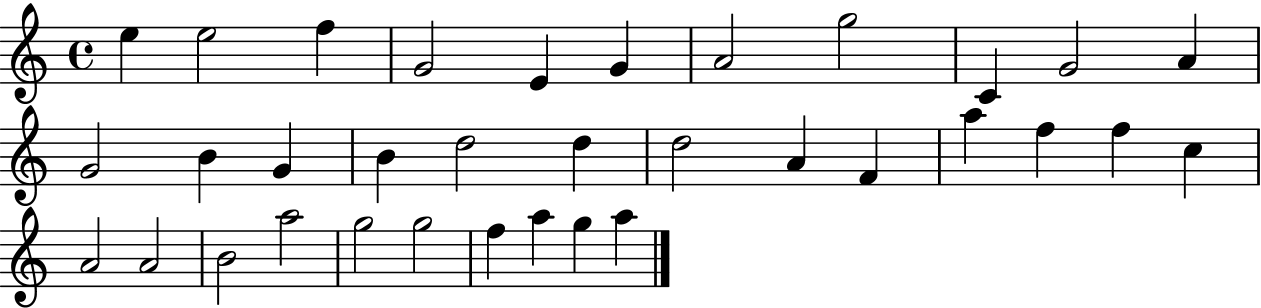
E5/q E5/h F5/q G4/h E4/q G4/q A4/h G5/h C4/q G4/h A4/q G4/h B4/q G4/q B4/q D5/h D5/q D5/h A4/q F4/q A5/q F5/q F5/q C5/q A4/h A4/h B4/h A5/h G5/h G5/h F5/q A5/q G5/q A5/q